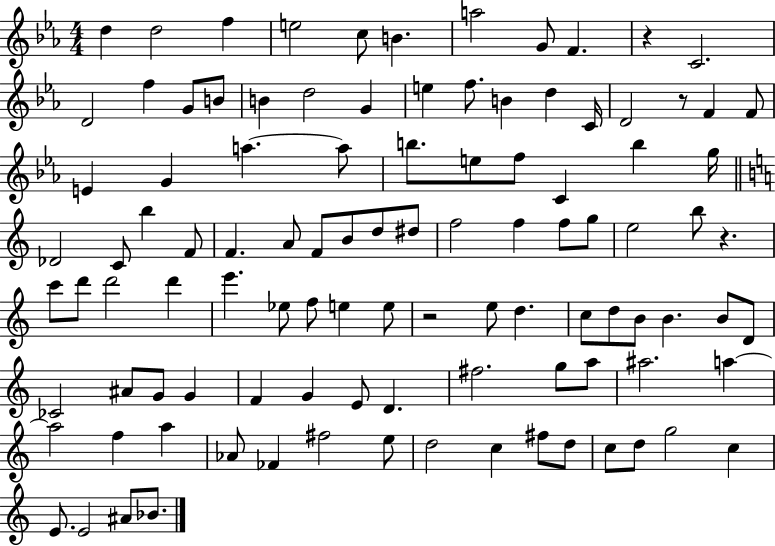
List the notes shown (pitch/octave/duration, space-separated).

D5/q D5/h F5/q E5/h C5/e B4/q. A5/h G4/e F4/q. R/q C4/h. D4/h F5/q G4/e B4/e B4/q D5/h G4/q E5/q F5/e. B4/q D5/q C4/s D4/h R/e F4/q F4/e E4/q G4/q A5/q. A5/e B5/e. E5/e F5/e C4/q B5/q G5/s Db4/h C4/e B5/q F4/e F4/q. A4/e F4/e B4/e D5/e D#5/e F5/h F5/q F5/e G5/e E5/h B5/e R/q. C6/e D6/e D6/h D6/q E6/q. Eb5/e F5/e E5/q E5/e R/h E5/e D5/q. C5/e D5/e B4/e B4/q. B4/e D4/e Cb4/h A#4/e G4/e G4/q F4/q G4/q E4/e D4/q. F#5/h. G5/e A5/e A#5/h. A5/q A5/h F5/q A5/q Ab4/e Fb4/q F#5/h E5/e D5/h C5/q F#5/e D5/e C5/e D5/e G5/h C5/q E4/e. E4/h A#4/e Bb4/e.